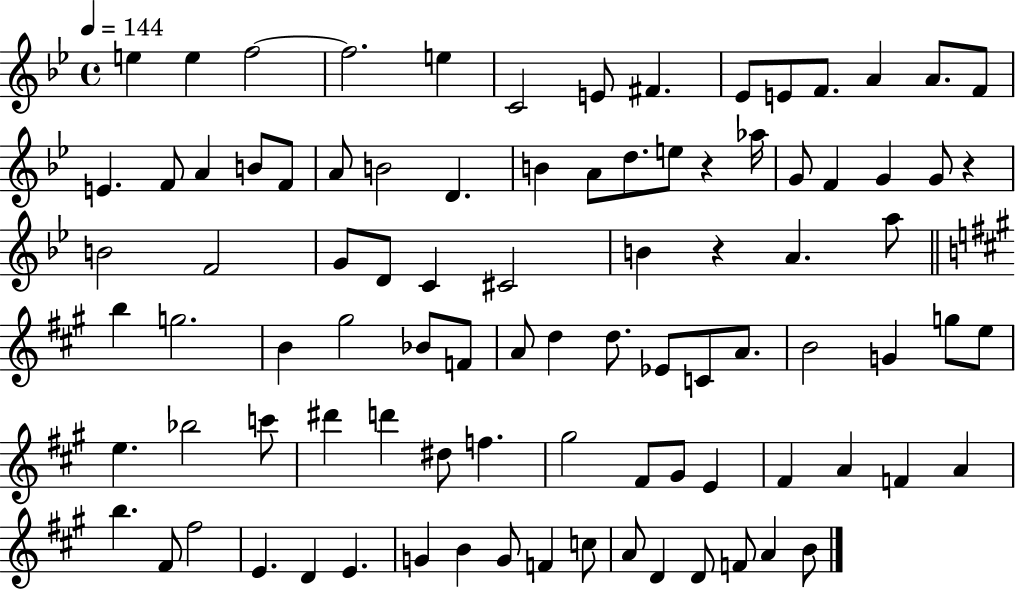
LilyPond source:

{
  \clef treble
  \time 4/4
  \defaultTimeSignature
  \key bes \major
  \tempo 4 = 144
  e''4 e''4 f''2~ | f''2. e''4 | c'2 e'8 fis'4. | ees'8 e'8 f'8. a'4 a'8. f'8 | \break e'4. f'8 a'4 b'8 f'8 | a'8 b'2 d'4. | b'4 a'8 d''8. e''8 r4 aes''16 | g'8 f'4 g'4 g'8 r4 | \break b'2 f'2 | g'8 d'8 c'4 cis'2 | b'4 r4 a'4. a''8 | \bar "||" \break \key a \major b''4 g''2. | b'4 gis''2 bes'8 f'8 | a'8 d''4 d''8. ees'8 c'8 a'8. | b'2 g'4 g''8 e''8 | \break e''4. bes''2 c'''8 | dis'''4 d'''4 dis''8 f''4. | gis''2 fis'8 gis'8 e'4 | fis'4 a'4 f'4 a'4 | \break b''4. fis'8 fis''2 | e'4. d'4 e'4. | g'4 b'4 g'8 f'4 c''8 | a'8 d'4 d'8 f'8 a'4 b'8 | \break \bar "|."
}